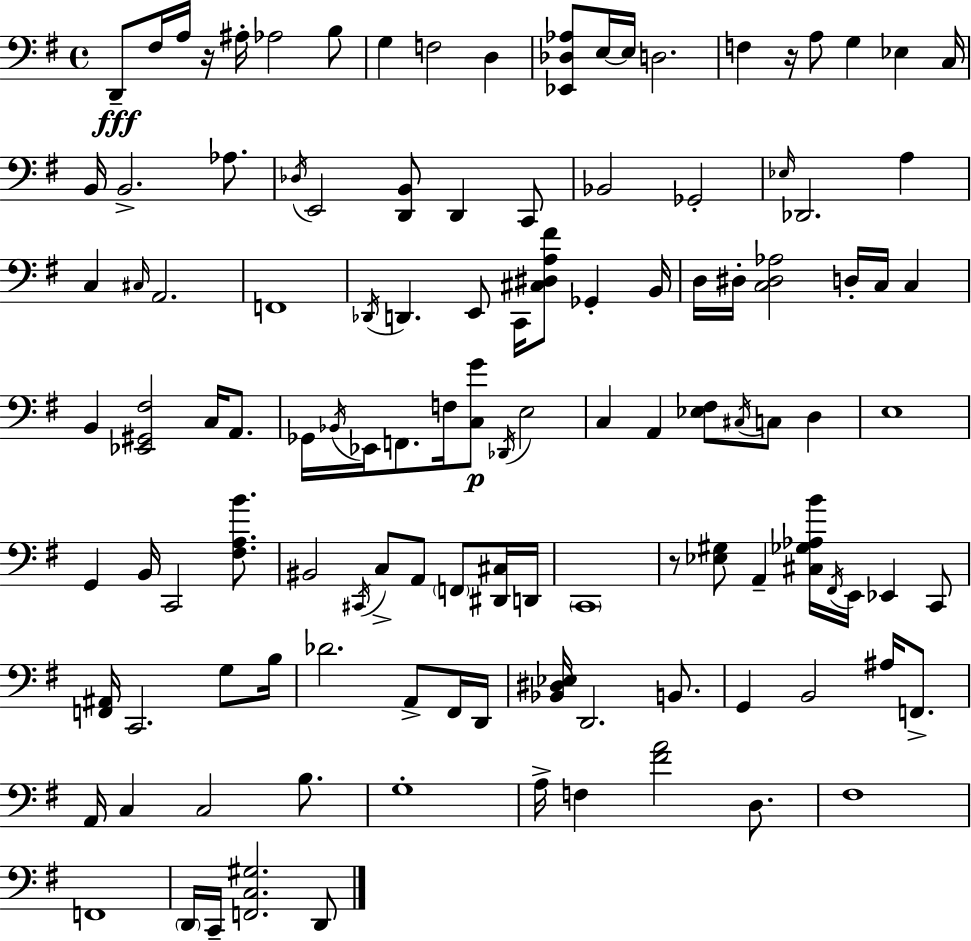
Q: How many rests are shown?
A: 3